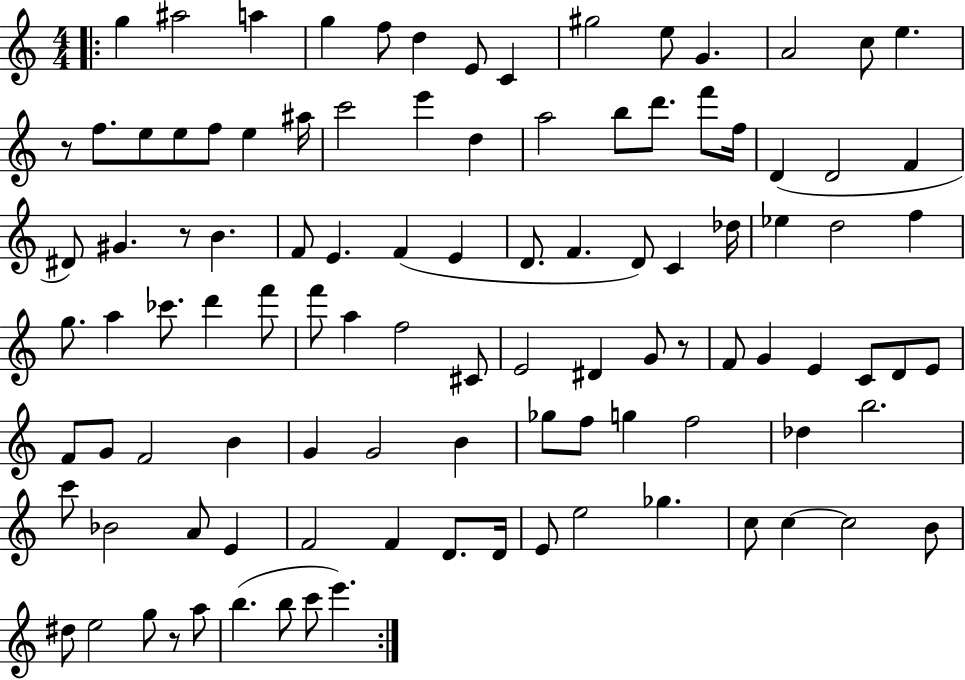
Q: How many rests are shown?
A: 4